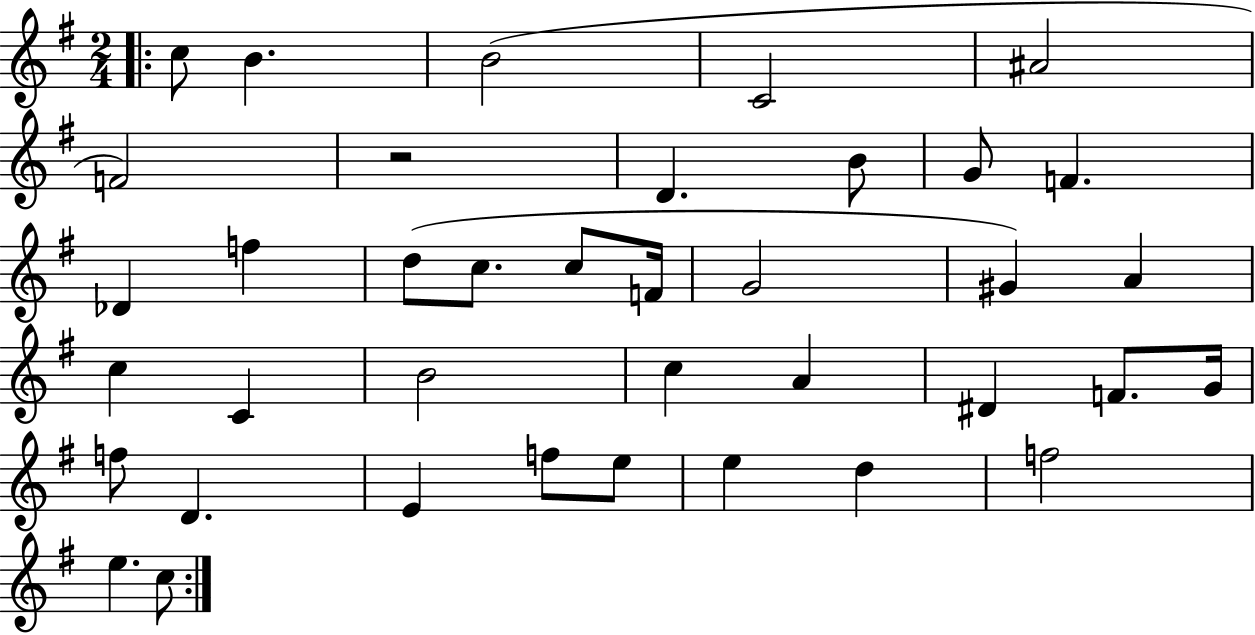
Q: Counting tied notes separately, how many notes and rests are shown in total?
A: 38